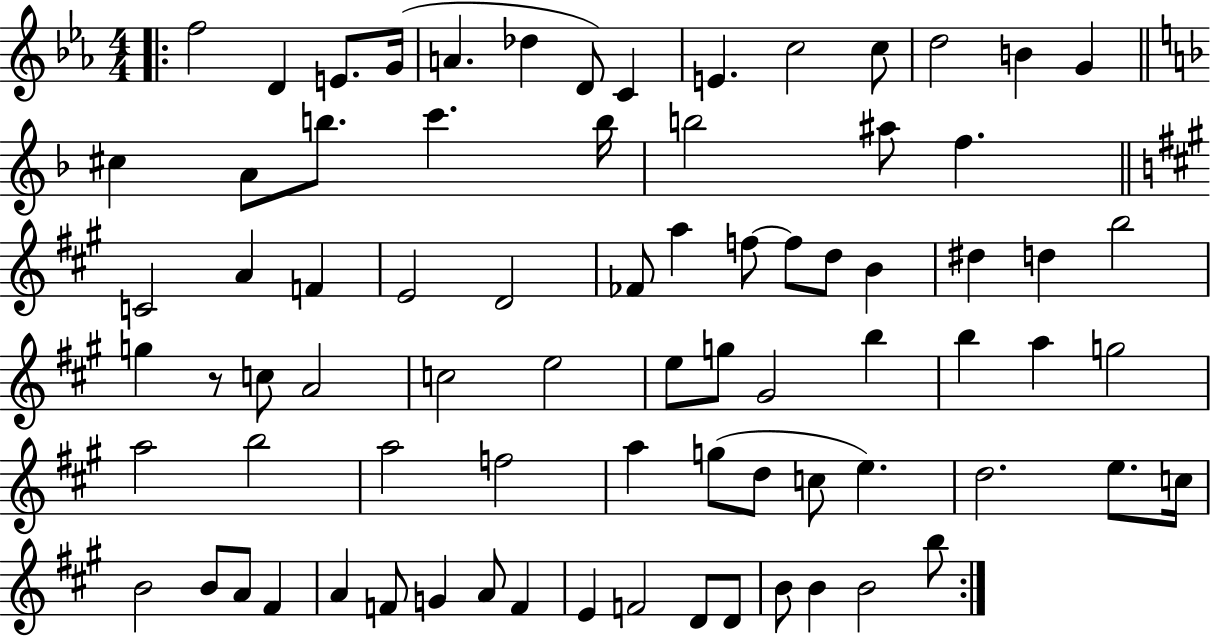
F5/h D4/q E4/e. G4/s A4/q. Db5/q D4/e C4/q E4/q. C5/h C5/e D5/h B4/q G4/q C#5/q A4/e B5/e. C6/q. B5/s B5/h A#5/e F5/q. C4/h A4/q F4/q E4/h D4/h Fb4/e A5/q F5/e F5/e D5/e B4/q D#5/q D5/q B5/h G5/q R/e C5/e A4/h C5/h E5/h E5/e G5/e G#4/h B5/q B5/q A5/q G5/h A5/h B5/h A5/h F5/h A5/q G5/e D5/e C5/e E5/q. D5/h. E5/e. C5/s B4/h B4/e A4/e F#4/q A4/q F4/e G4/q A4/e F4/q E4/q F4/h D4/e D4/e B4/e B4/q B4/h B5/e